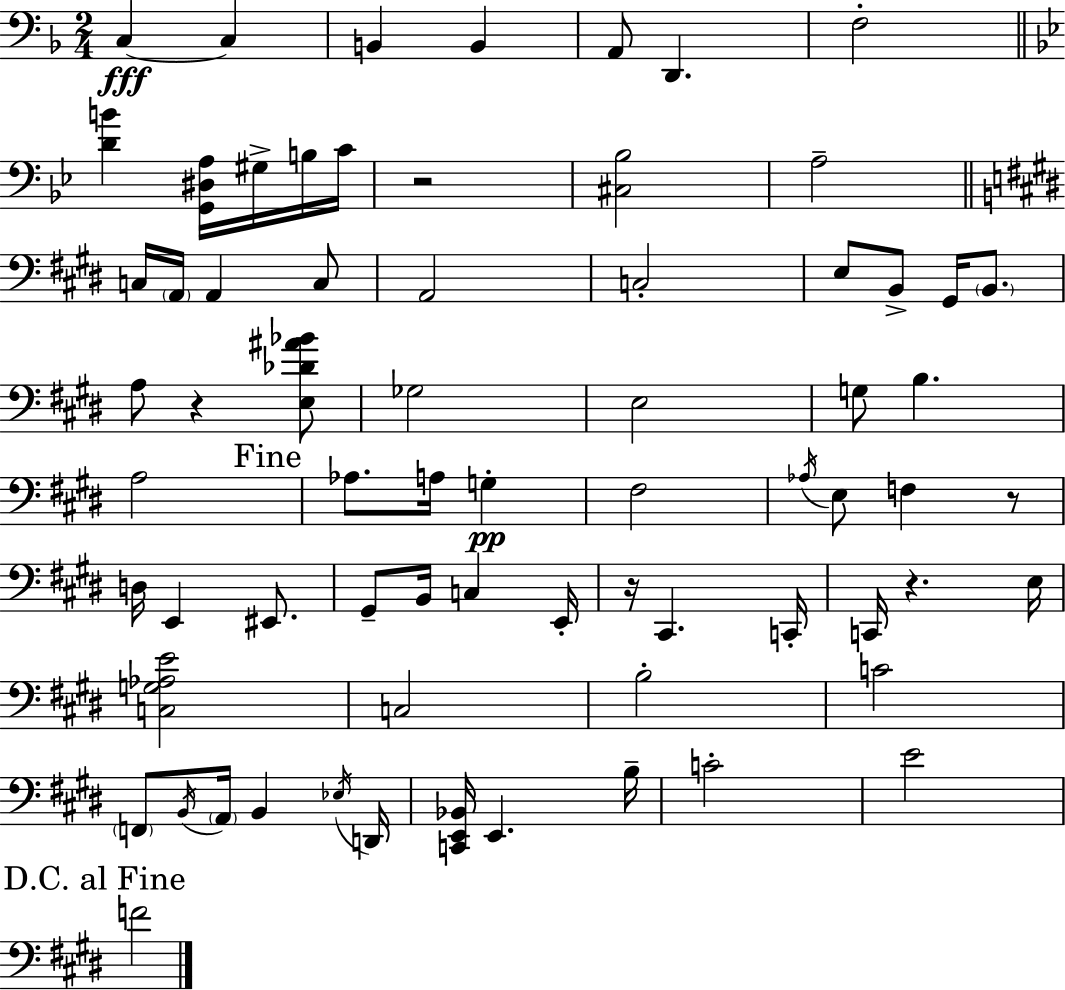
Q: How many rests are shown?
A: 5